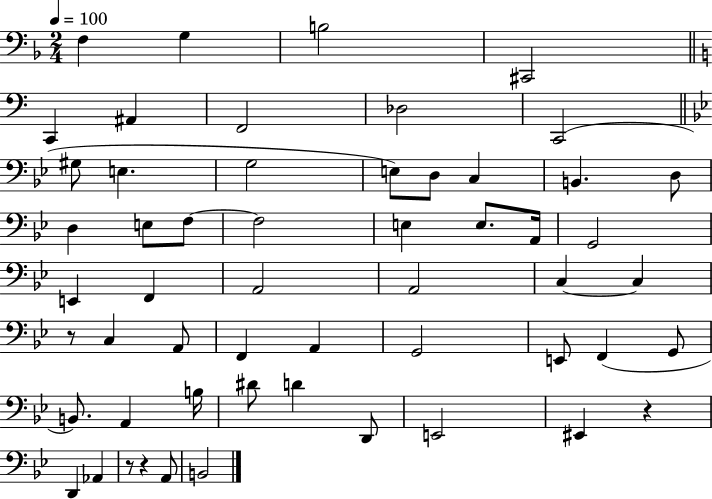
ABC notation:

X:1
T:
M:2/4
L:1/8
Q:1/4=100
K:F clef=bass
F,2 G,2 | =B,4 | ^C,,4 ||
K:C clef=bass
C,,2 ^A,,2 | F,,4 | _D,4 | (C,,4 ||
K:Gm clef=bass
^G, =E,3 | G,4 | =E,) D, C,2 | =B,,3 D, |
D,2 =E, F,- | F,4 | =E,2 =E,3/2 A,,/2 | G,,4 |
=E,,2 F,,2 | A,,4 | A,,4 | C,2- C,2 |
z C,2 A,, | F,,2 A,,2 | G,,4 | =E,, (F,,2 G,, |
=B,,3/2) A,,2 =B,/2 | ^D =D2 =D,, | =E,,4 | ^E,,2 z2 |
D,,2 _A,,2 | z z2 A,, | =B,,4 |]